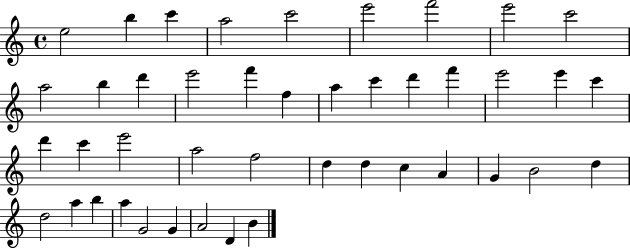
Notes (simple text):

E5/h B5/q C6/q A5/h C6/h E6/h F6/h E6/h C6/h A5/h B5/q D6/q E6/h F6/q F5/q A5/q C6/q D6/q F6/q E6/h E6/q C6/q D6/q C6/q E6/h A5/h F5/h D5/q D5/q C5/q A4/q G4/q B4/h D5/q D5/h A5/q B5/q A5/q G4/h G4/q A4/h D4/q B4/q